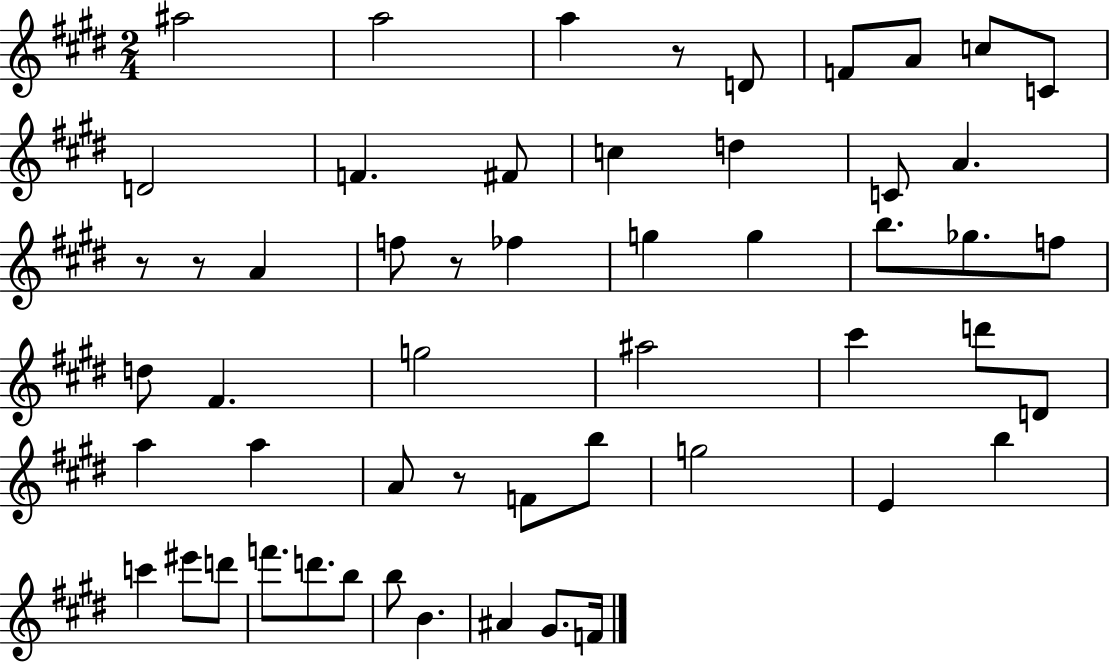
A#5/h A5/h A5/q R/e D4/e F4/e A4/e C5/e C4/e D4/h F4/q. F#4/e C5/q D5/q C4/e A4/q. R/e R/e A4/q F5/e R/e Fb5/q G5/q G5/q B5/e. Gb5/e. F5/e D5/e F#4/q. G5/h A#5/h C#6/q D6/e D4/e A5/q A5/q A4/e R/e F4/e B5/e G5/h E4/q B5/q C6/q E#6/e D6/e F6/e. D6/e. B5/e B5/e B4/q. A#4/q G#4/e. F4/s